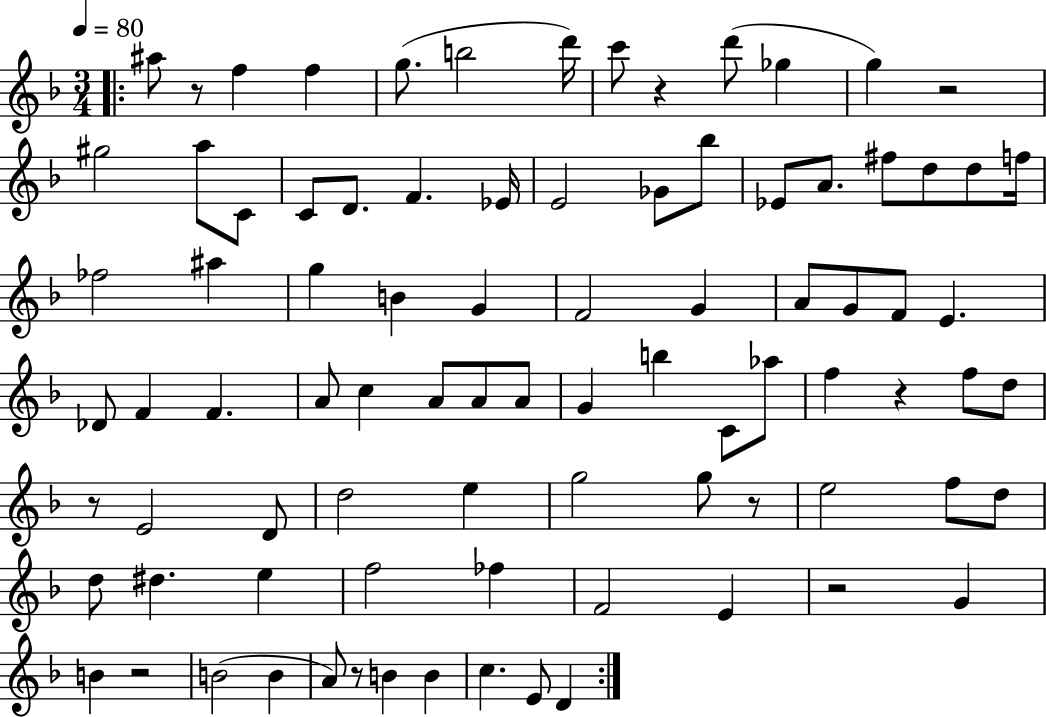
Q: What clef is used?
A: treble